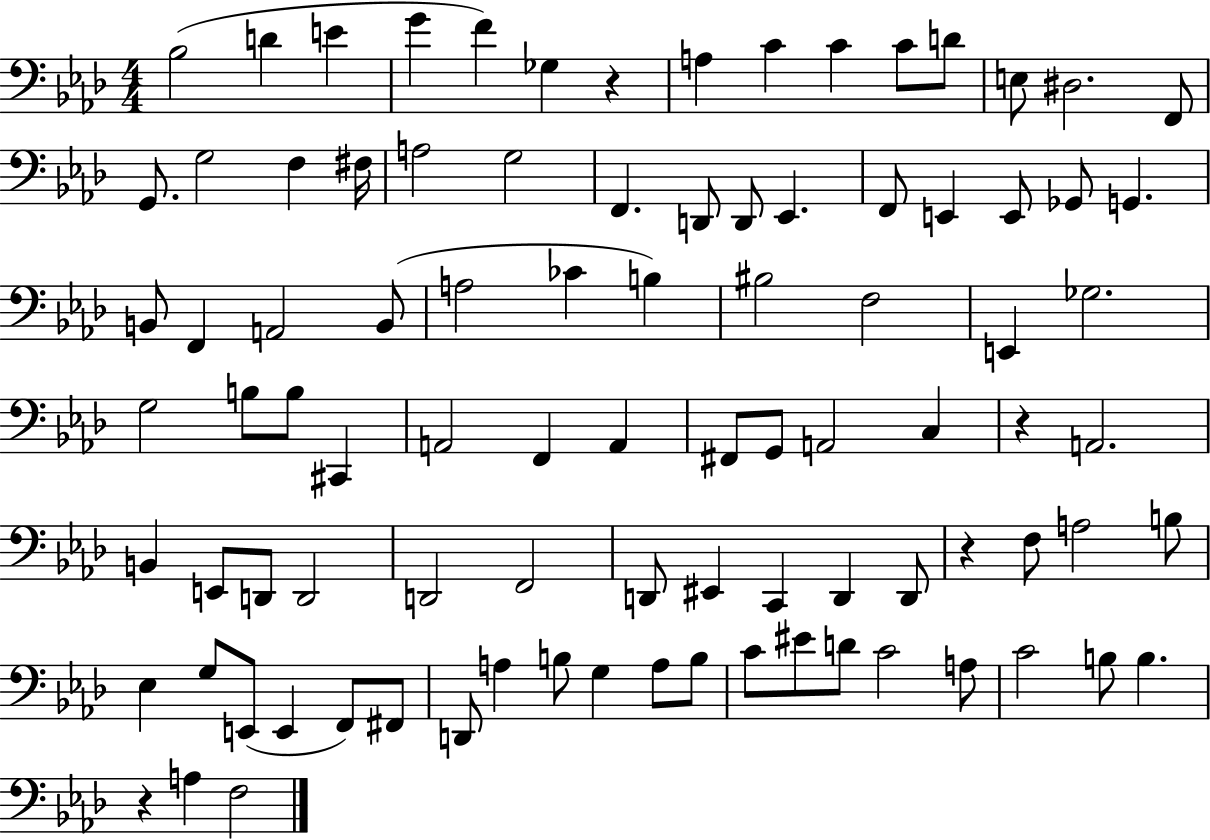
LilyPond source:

{
  \clef bass
  \numericTimeSignature
  \time 4/4
  \key aes \major
  bes2( d'4 e'4 | g'4 f'4) ges4 r4 | a4 c'4 c'4 c'8 d'8 | e8 dis2. f,8 | \break g,8. g2 f4 fis16 | a2 g2 | f,4. d,8 d,8 ees,4. | f,8 e,4 e,8 ges,8 g,4. | \break b,8 f,4 a,2 b,8( | a2 ces'4 b4) | bis2 f2 | e,4 ges2. | \break g2 b8 b8 cis,4 | a,2 f,4 a,4 | fis,8 g,8 a,2 c4 | r4 a,2. | \break b,4 e,8 d,8 d,2 | d,2 f,2 | d,8 eis,4 c,4 d,4 d,8 | r4 f8 a2 b8 | \break ees4 g8 e,8( e,4 f,8) fis,8 | d,8 a4 b8 g4 a8 b8 | c'8 eis'8 d'8 c'2 a8 | c'2 b8 b4. | \break r4 a4 f2 | \bar "|."
}